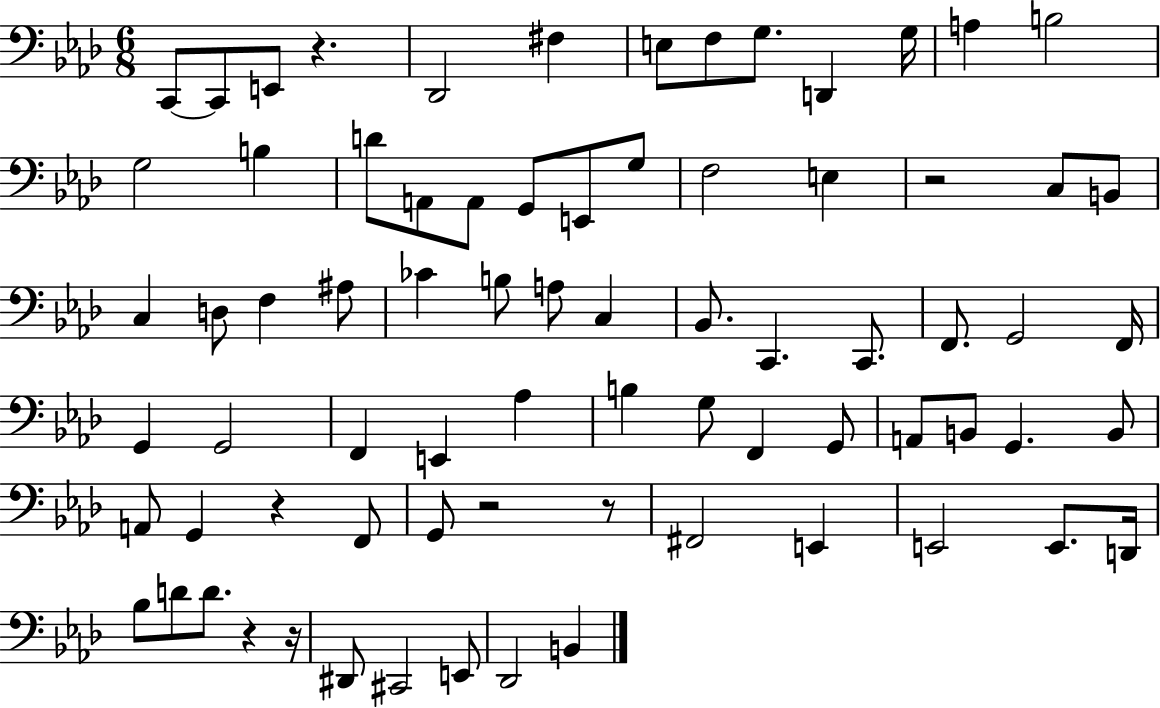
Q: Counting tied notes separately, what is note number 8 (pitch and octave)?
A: G3